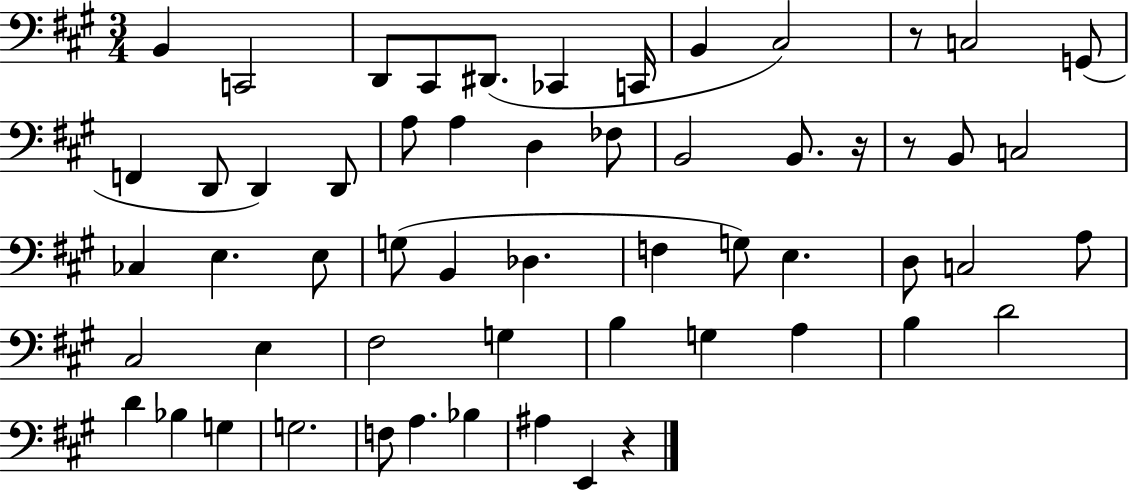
X:1
T:
M:3/4
L:1/8
K:A clef=bass
B,,2 =C,,4 | D,, C,, (^D,,3/2 _C,,2 =C,,/2 | B,,2 C,4) | z =C,4 (=G,, |
=F,,2 D,, D,,2) D,, | A, A,2 D,2 _F, | B,,4 B,,3/2 z/2 | z B,, =C,4 |
_C,2 E,3 E, | (=G, B,,2 _D,3 | =F,2 =G,) E,3 | D, =C,4 A, |
C,4 E,2 | F,4 =G,2 | B,2 =G,2 A,2 | B,2 D4 |
D2 _B,2 =G,2 | =G,6 | =F, A,3 _B,2 | ^A,2 E,,2 z2 |]